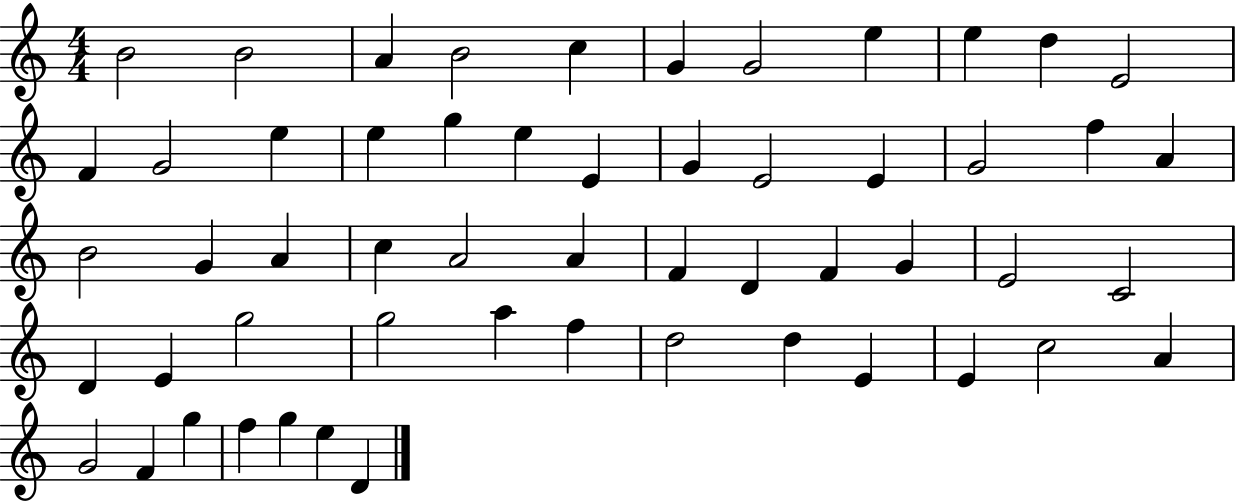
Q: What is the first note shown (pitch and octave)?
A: B4